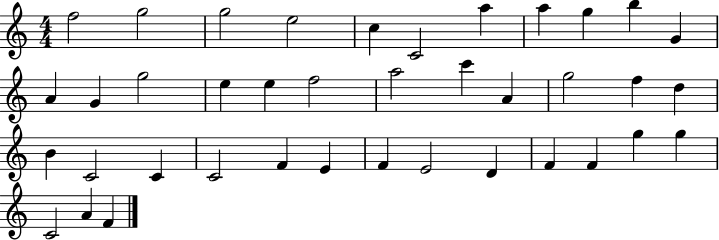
F5/h G5/h G5/h E5/h C5/q C4/h A5/q A5/q G5/q B5/q G4/q A4/q G4/q G5/h E5/q E5/q F5/h A5/h C6/q A4/q G5/h F5/q D5/q B4/q C4/h C4/q C4/h F4/q E4/q F4/q E4/h D4/q F4/q F4/q G5/q G5/q C4/h A4/q F4/q